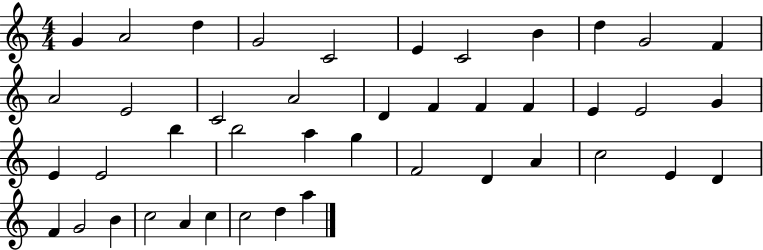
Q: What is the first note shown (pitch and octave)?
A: G4